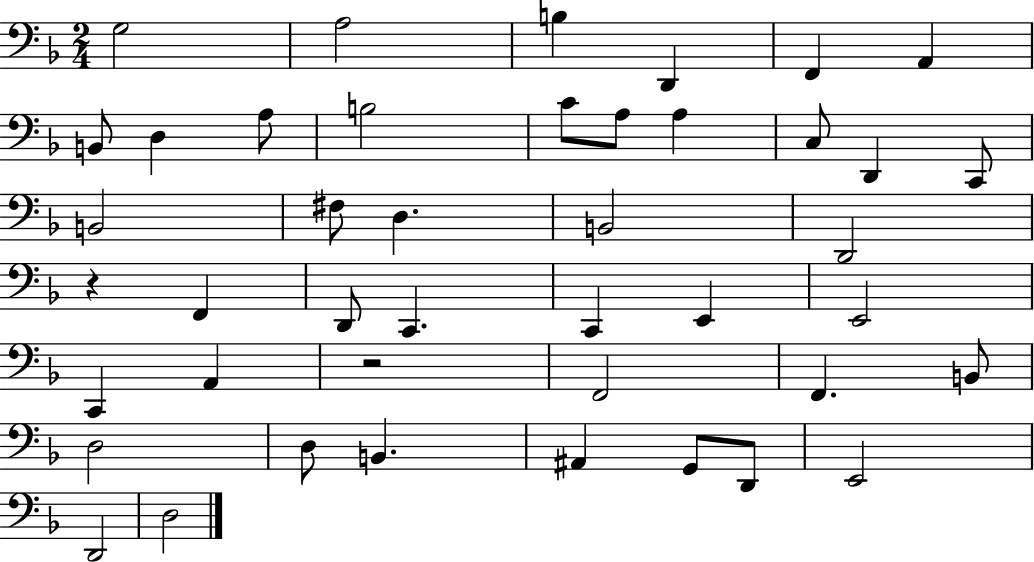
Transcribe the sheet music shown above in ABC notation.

X:1
T:
M:2/4
L:1/8
K:F clef=bass
G,4 | A,4 | =B,2 D,,2 | F,,2 A,,2 |
=B,, D,2 A, | =B,4 | C A, A,2 | C, D,,2 C,, |
=B,,4 | ^F, D,3 | =B,,4 | D,,4 |
z2 F,,2 | D,, C,,3 | C,,2 E,,2 | E,,4 |
C,,2 A,,2 | z4 | F,,4 | F,,3 =B,, |
D,4 | D, =B,,3 | ^A,,2 G,, D,, | E,,4 |
D,,4 | D,4 |]